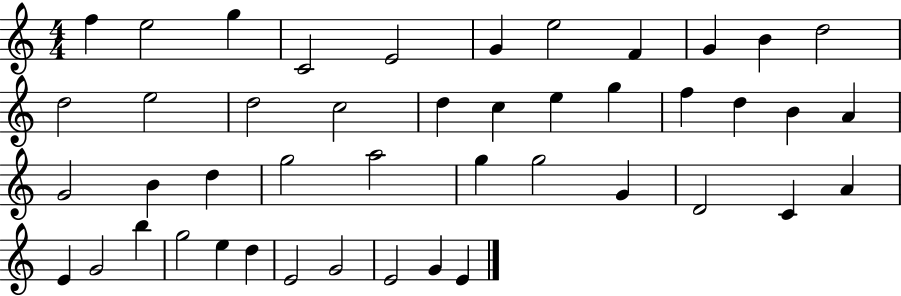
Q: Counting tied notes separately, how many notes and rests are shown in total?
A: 45